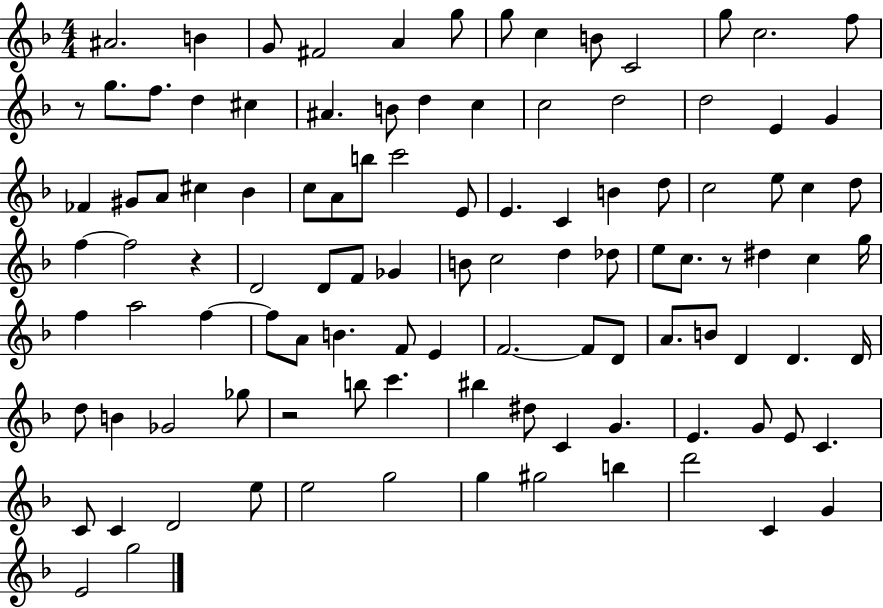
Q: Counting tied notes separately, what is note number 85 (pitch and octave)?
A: G4